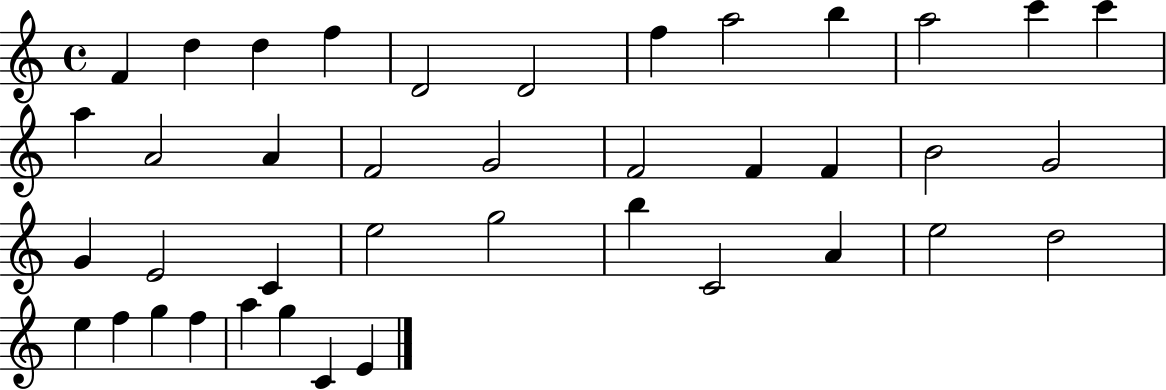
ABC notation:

X:1
T:
M:C
L:1/8
K:C
F2 d2 d2 f2 | D4 D4 | f2 a4 b2 | a4 c'2 c'2 |
a2 A4 A2 | F4 G4 | F4 F2 F2 | B4 G4 |
G2 E4 C2 | e4 g4 | b2 C4 A2 | e4 d4 |
e2 f2 g2 f2 | a2 g2 C2 E2 |]